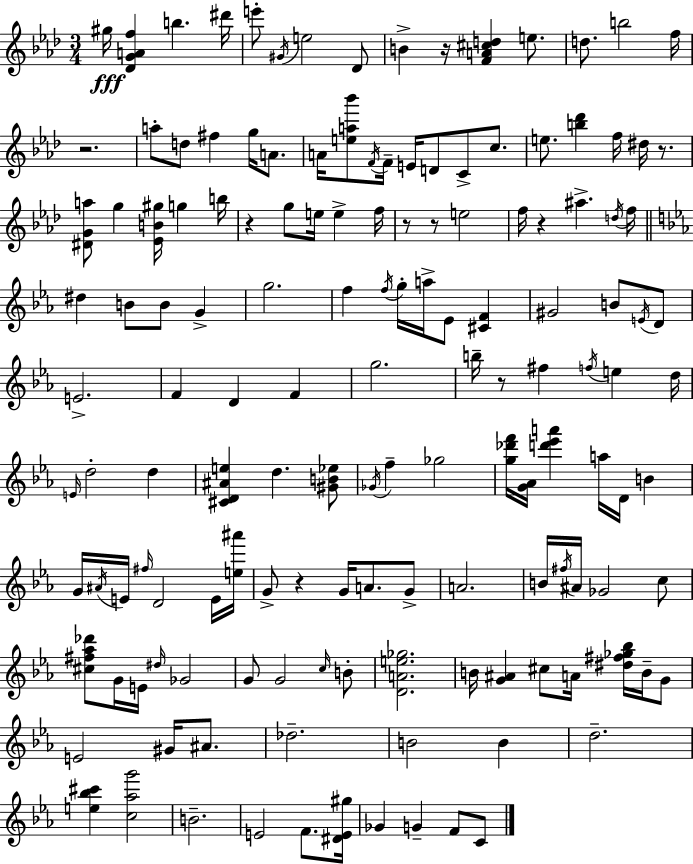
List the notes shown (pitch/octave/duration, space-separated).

G#5/s [Db4,G4,A4,F5]/q B5/q. D#6/s E6/e {G#4/s} E5/h Db4/e B4/q R/s [F4,A4,C#5,D5]/q E5/e. D5/e. B5/h F5/s R/h. A5/e D5/e F#5/q G5/s A4/e. A4/s [E5,A5,Bb6]/e {F4/s} F4/s E4/s D4/e C4/e C5/e. E5/e. [B5,Db6]/q F5/s D#5/s R/e. [D#4,G4,A5]/e G5/q [Eb4,B4,G#5]/s G5/q B5/s R/q G5/e E5/s E5/q F5/s R/e R/e E5/h F5/s R/q A#5/q. {D5/s} F5/s D#5/q B4/e B4/e G4/q G5/h. F5/q {F5/s} G5/s A5/s Eb4/e [C#4,F4]/q G#4/h B4/e {E4/s} D4/e E4/h. F4/q D4/q F4/q G5/h. B5/s R/e F#5/q {F5/s} E5/q D5/s {E4/s} D5/h D5/q [C#4,D4,A#4,E5]/q D5/q. [G#4,B4,Eb5]/e {Gb4/s} F5/q Gb5/h [G5,Db6,F6]/s [G4,Ab4]/s [D6,Eb6,A6]/q A5/s D4/s B4/q G4/s {A#4/s} E4/s {F#5/s} D4/h E4/s [E5,A#6]/s G4/e R/q G4/s A4/e. G4/e A4/h. B4/s {F#5/s} A#4/s Gb4/h C5/e [C#5,F#5,Ab5,Db6]/e G4/s E4/s {D#5/s} Gb4/h G4/e G4/h {C5/s} B4/e [D4,A4,E5,Gb5]/h. B4/s [G4,A#4]/q C#5/e A4/s [D#5,F#5,Gb5,Bb5]/s B4/s G4/e E4/h G#4/s A#4/e. Db5/h. B4/h B4/q D5/h. [E5,Bb5,C#6]/q [C5,Ab5,G6]/h B4/h. E4/h F4/e. [D#4,E4,G#5]/s Gb4/q G4/q F4/e C4/e